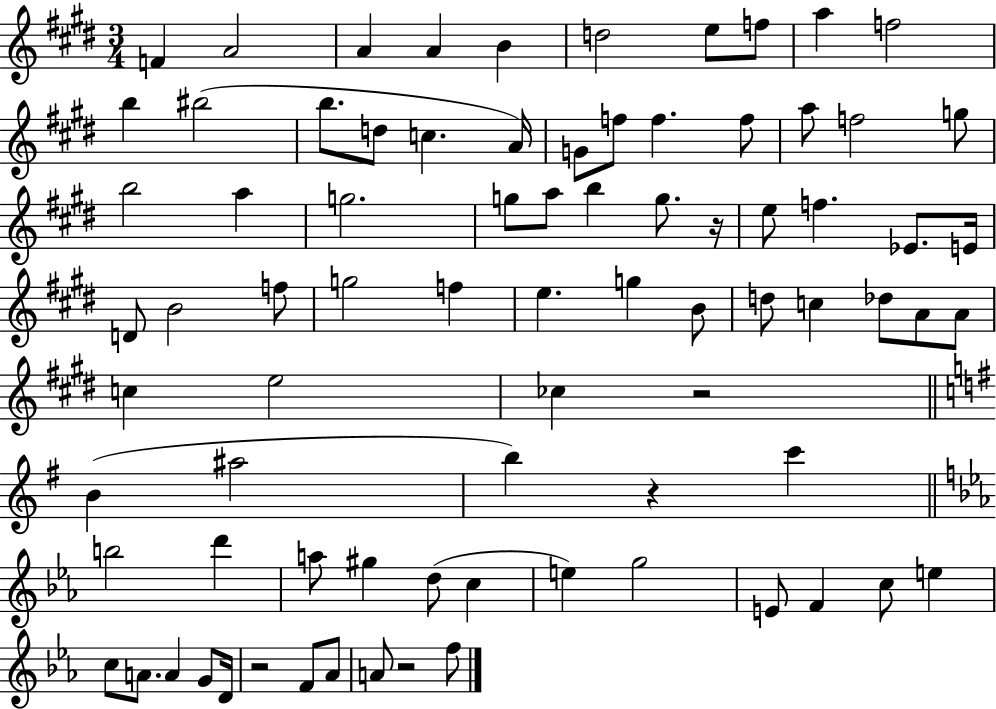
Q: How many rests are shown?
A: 5